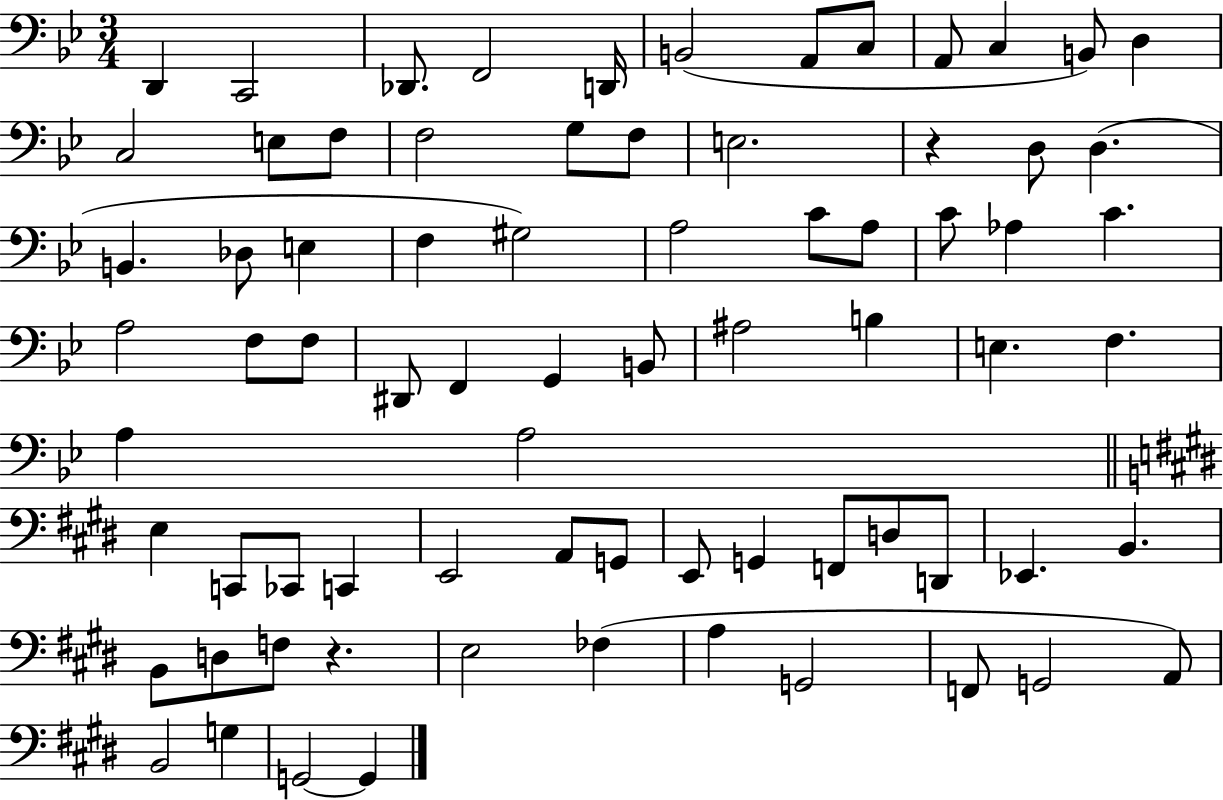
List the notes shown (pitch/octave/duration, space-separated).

D2/q C2/h Db2/e. F2/h D2/s B2/h A2/e C3/e A2/e C3/q B2/e D3/q C3/h E3/e F3/e F3/h G3/e F3/e E3/h. R/q D3/e D3/q. B2/q. Db3/e E3/q F3/q G#3/h A3/h C4/e A3/e C4/e Ab3/q C4/q. A3/h F3/e F3/e D#2/e F2/q G2/q B2/e A#3/h B3/q E3/q. F3/q. A3/q A3/h E3/q C2/e Cb2/e C2/q E2/h A2/e G2/e E2/e G2/q F2/e D3/e D2/e Eb2/q. B2/q. B2/e D3/e F3/e R/q. E3/h Fb3/q A3/q G2/h F2/e G2/h A2/e B2/h G3/q G2/h G2/q